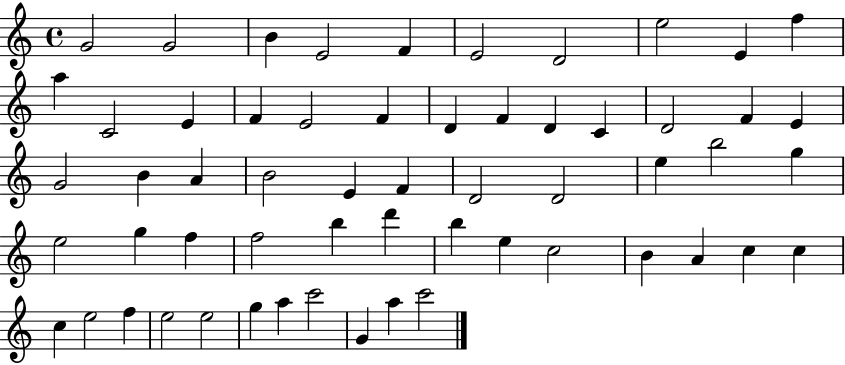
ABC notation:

X:1
T:
M:C
L:1/8
K:C
G4 G4 | B2 E4 F2 | E4 D4 | e4 E2 f2 |
a2 C4 E2 | F2 E4 F2 | D2 F2 D2 C2 | D4 F2 E2 |
G4 B2 A2 | B4 E2 F2 | D4 D4 | e2 b4 g2 |
e4 g2 f2 | f4 b2 d'2 | b2 e2 c4 | B2 A2 c2 c2 |
c2 e4 f2 | e4 e4 | g2 a2 c'4 | G2 a2 c'4 |]